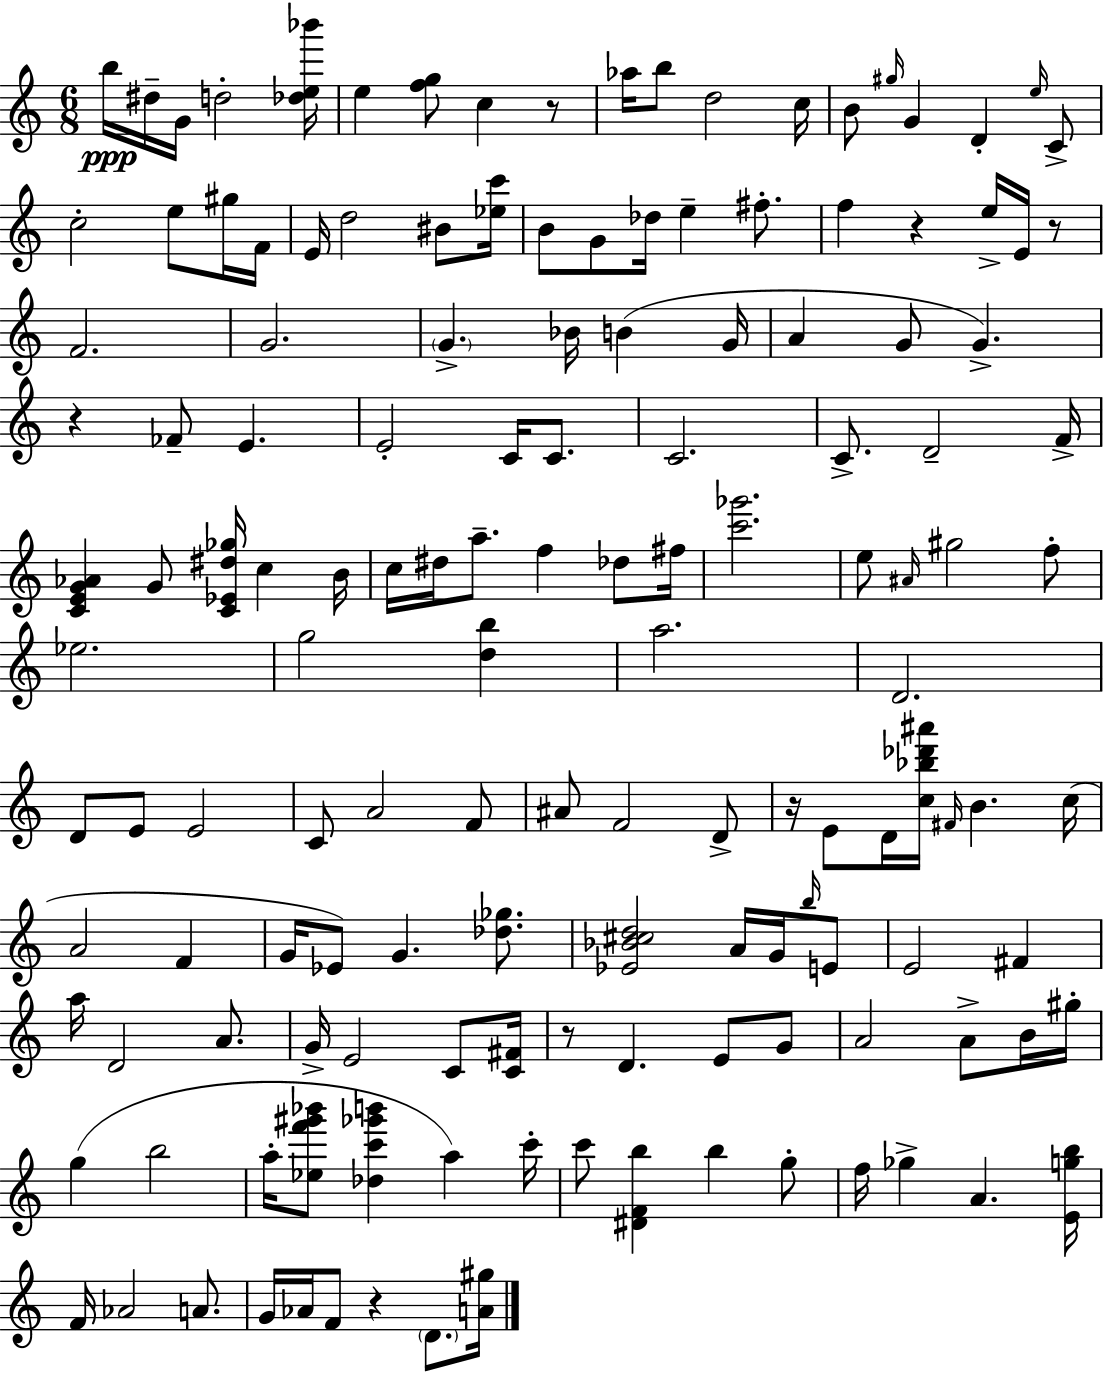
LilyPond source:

{
  \clef treble
  \numericTimeSignature
  \time 6/8
  \key c \major
  b''16\ppp dis''16-- g'16 d''2-. <des'' e'' bes'''>16 | e''4 <f'' g''>8 c''4 r8 | aes''16 b''8 d''2 c''16 | b'8 \grace { gis''16 } g'4 d'4-. \grace { e''16 } c'8-> | \break c''2-. e''8 gis''16 f'16 | e'16 d''2 bis'8 <ees'' c'''>16 | b'8 g'8 des''16 e''4-- fis''8.-. | f''4 r4 e''16-> e'16 r8 | \break f'2. | g'2. | \parenthesize g'4.-> bes'16 b'4( g'16 | a'4 g'8 g'4.->) | \break r4 fes'8-- e'4. | e'2-. c'16 c'8. | c'2. | c'8.-> d'2-- f'16-> | \break <c' e' g' aes'>4 g'8 <c' ees' dis'' ges''>16 c''4 b'16 | c''16 dis''16 a''8.-- f''4 des''8 fis''16 | <c''' ges'''>2. | e''8 \grace { ais'16 } gis''2 f''8-. | \break ees''2. | g''2 <d'' b''>4 | a''2. | d'2. | \break d'8 e'8 e'2 | c'8 a'2 f'8 | ais'8 f'2 d'8-> | r16 e'8 d'16 <c'' bes'' des''' ais'''>16 \grace { fis'16 } b'4. c''16( | \break a'2 f'4 | g'16 ees'8) g'4. <des'' ges''>8. | <ees' bes' cis'' d''>2 a'16 g'16 \grace { b''16 } e'8 | e'2 fis'4 | \break a''16 d'2 a'8. | g'16-> e'2 c'8 <c' fis'>16 | r8 d'4. e'8 g'8 | a'2 a'8-> b'16 gis''16-. | \break g''4( b''2 | a''16-. <ees'' f''' gis''' bes'''>8 <des'' c''' ges''' b'''>4 a''4) c'''16-. | c'''8 <dis' f' b''>4 b''4 g''8-. | f''16 ges''4-> a'4. <e' g'' b''>16 | \break f'16 aes'2 a'8. | g'16 aes'16 f'8 r4 \parenthesize d'8. <a' gis''>16 | \bar "|."
}